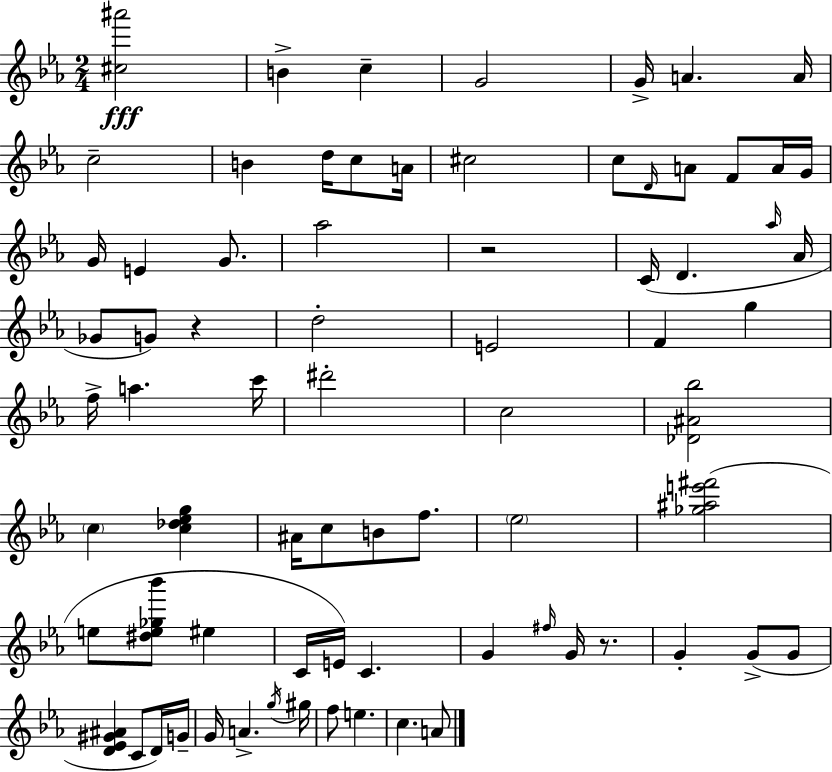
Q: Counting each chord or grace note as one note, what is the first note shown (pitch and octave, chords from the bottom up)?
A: [C#5,A#6]